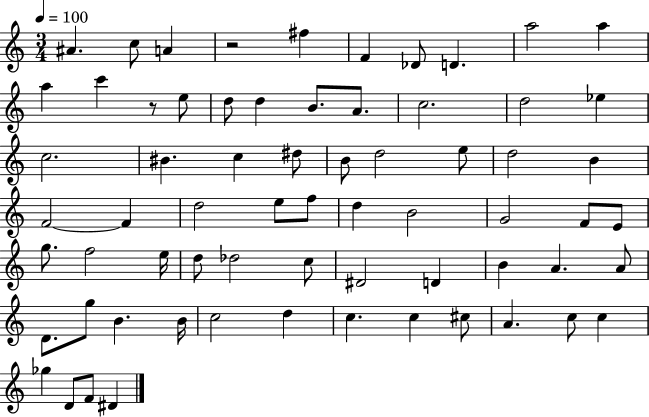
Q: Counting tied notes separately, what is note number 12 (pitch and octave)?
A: E5